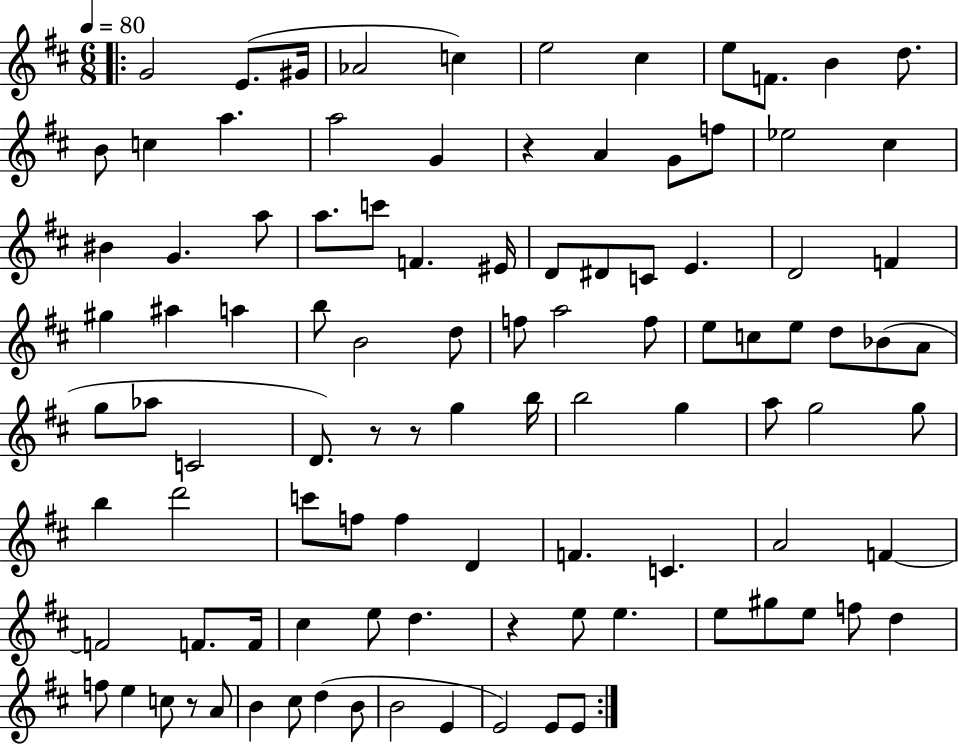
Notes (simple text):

G4/h E4/e. G#4/s Ab4/h C5/q E5/h C#5/q E5/e F4/e. B4/q D5/e. B4/e C5/q A5/q. A5/h G4/q R/q A4/q G4/e F5/e Eb5/h C#5/q B#4/q G4/q. A5/e A5/e. C6/e F4/q. E#4/s D4/e D#4/e C4/e E4/q. D4/h F4/q G#5/q A#5/q A5/q B5/e B4/h D5/e F5/e A5/h F5/e E5/e C5/e E5/e D5/e Bb4/e A4/e G5/e Ab5/e C4/h D4/e. R/e R/e G5/q B5/s B5/h G5/q A5/e G5/h G5/e B5/q D6/h C6/e F5/e F5/q D4/q F4/q. C4/q. A4/h F4/q F4/h F4/e. F4/s C#5/q E5/e D5/q. R/q E5/e E5/q. E5/e G#5/e E5/e F5/e D5/q F5/e E5/q C5/e R/e A4/e B4/q C#5/e D5/q B4/e B4/h E4/q E4/h E4/e E4/e